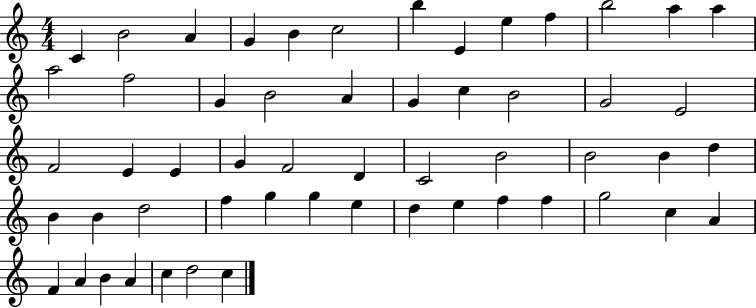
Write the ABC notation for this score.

X:1
T:
M:4/4
L:1/8
K:C
C2 B4 A2 | G2 B2 c4 | b2 E2 e2 f2 | b4 a2 a2 |
a4 f4 | G2 B4 A2 | G2 c2 B4 | G4 E4 |
F4 E2 E2 | G2 F4 D2 | C4 B4 | B4 B2 d2 |
B2 B2 d4 | f2 g2 g2 e2 | d2 e2 f2 f2 | g4 c2 A2 |
F2 A2 B2 A2 | c2 d4 c2 |]